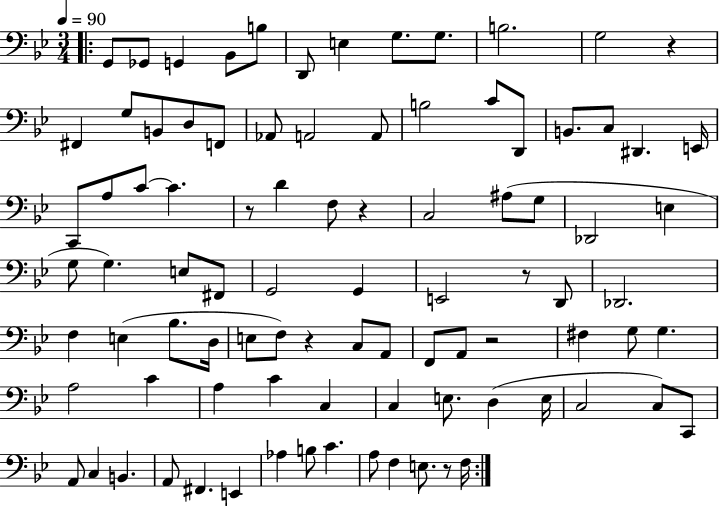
{
  \clef bass
  \numericTimeSignature
  \time 3/4
  \key bes \major
  \tempo 4 = 90
  \repeat volta 2 { \bar ".|:" g,8 ges,8 g,4 bes,8 b8 | d,8 e4 g8. g8. | b2. | g2 r4 | \break fis,4 g8 b,8 d8 f,8 | aes,8 a,2 a,8 | b2 c'8 d,8 | b,8. c8 dis,4. e,16 | \break c,8 a8 c'8~ c'4. | r8 d'4 f8 r4 | c2 ais8( g8 | des,2 e4 | \break g8 g4.) e8 fis,8 | g,2 g,4 | e,2 r8 d,8 | des,2. | \break f4 e4( bes8. d16 | e8 f8) r4 c8 a,8 | f,8 a,8 r2 | fis4 g8 g4. | \break a2 c'4 | a4 c'4 c4 | c4 e8. d4( e16 | c2 c8) c,8 | \break a,8 c4 b,4. | a,8 fis,4. e,4 | aes4 b8 c'4. | a8 f4 e8. r8 f16 | \break }
}